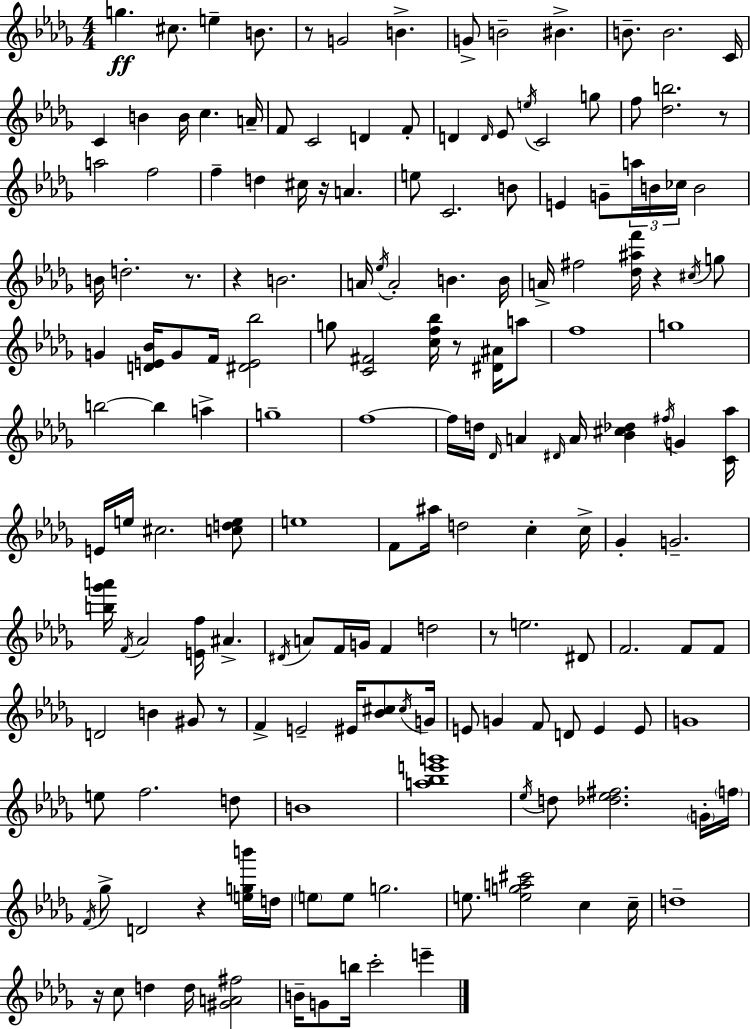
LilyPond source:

{
  \clef treble
  \numericTimeSignature
  \time 4/4
  \key bes \minor
  g''4.\ff cis''8. e''4-- b'8. | r8 g'2 b'4.-> | g'8-> b'2-- bis'4.-> | b'8.-- b'2. c'16 | \break c'4 b'4 b'16 c''4. a'16-- | f'8 c'2 d'4 f'8-. | d'4 \grace { d'16 } ees'8 \acciaccatura { e''16 } c'2 g''8 | f''8 <des'' b''>2. r8 | \break a''2 f''2 | f''4-- d''4 cis''16 r16 a'4. | e''8 c'2. b'8 | e'4 g'8-- \tuplet 3/2 { a''16 b'16 ces''16 } b'2 | \break b'16 d''2.-. r8. | r4 b'2. | a'16 \acciaccatura { ees''16 } a'2-. b'4. b'16 | a'16-> fis''2 <des'' ais'' f'''>16 r4 \acciaccatura { cis''16 } g''8 | \break g'4 <d' e' bes'>16 g'8 f'16 <dis' e' bes''>2 | g''8 <c' fis'>2 <c'' f'' bes''>16 r8 <dis' ais'>16 a''8 | f''1 | g''1 | \break b''2~ b''4 a''4-> | g''1-- | f''1~ | f''16 d''16 \grace { des'16 } a'4 \grace { dis'16 } a'16 <bes' cis'' des''>4 \acciaccatura { fis''16 } g'4 <c' aes''>16 | \break e'16 e''16 cis''2. <c'' d'' e''>8 | e''1 | f'8 ais''16 d''2 c''4-. c''16-> | ges'4-. g'2.-- | \break <b'' ges''' a'''>16 \acciaccatura { f'16 } aes'2 <e' f''>16 ais'4.-> | \acciaccatura { dis'16 } a'8 f'16 g'16 f'4 d''2 | r8 e''2. dis'8 | f'2. f'8 f'8 | \break d'2 b'4 gis'8 r8 | f'4-> e'2-- eis'16 <bes' cis''>8 \acciaccatura { cis''16 } g'16 | e'8 g'4 f'8 d'8 e'4 e'8 | g'1 | \break e''8 f''2. d''8 | b'1 | <a'' bes'' e''' g'''>1 | \acciaccatura { ees''16 } d''8 <des'' ees'' fis''>2. \parenthesize g'16-. \parenthesize f''16 | \break \acciaccatura { f'16 } ges''8-> d'2 r4 <e'' g'' b'''>16 d''16 | \parenthesize e''8 e''8 g''2. | e''8. <e'' g'' a'' cis'''>2 c''4 c''16-- | d''1-- | \break r16 c''8 d''4 d''16 <gis' a' fis''>2 | b'16-- g'8 b''16 c'''2-. e'''4-- | \bar "|."
}